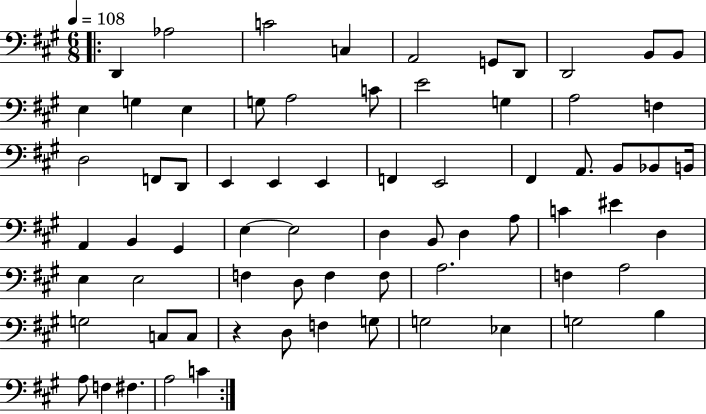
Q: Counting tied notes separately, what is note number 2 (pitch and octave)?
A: Ab3